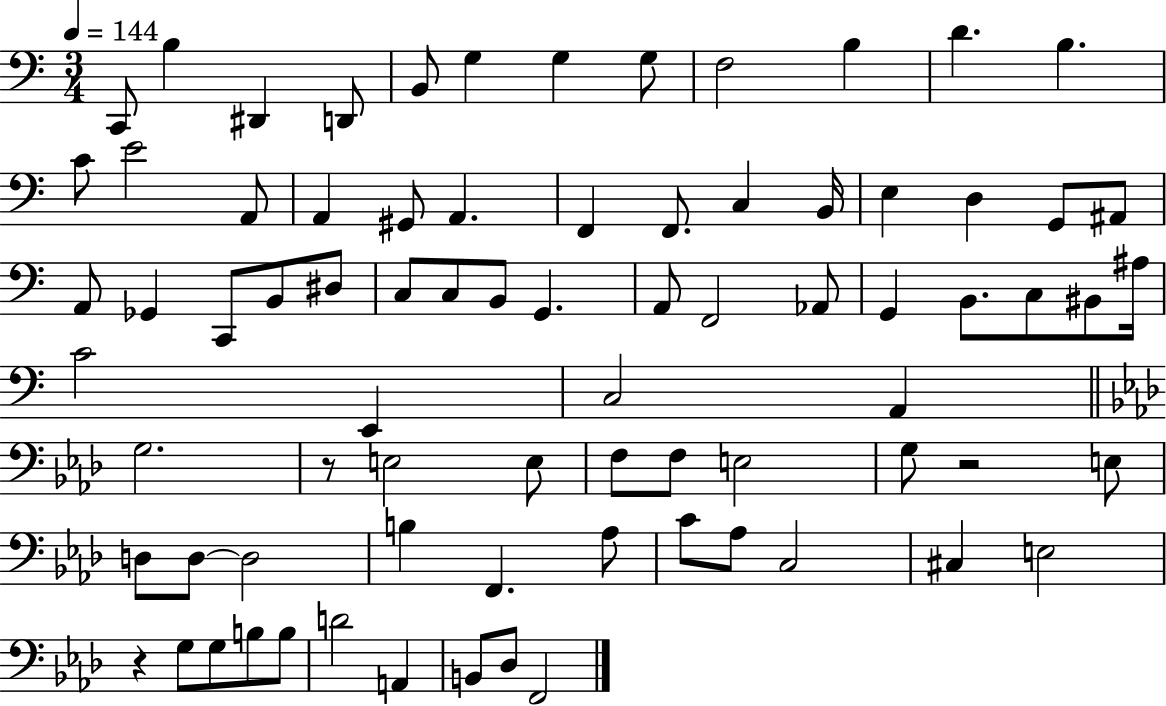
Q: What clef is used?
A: bass